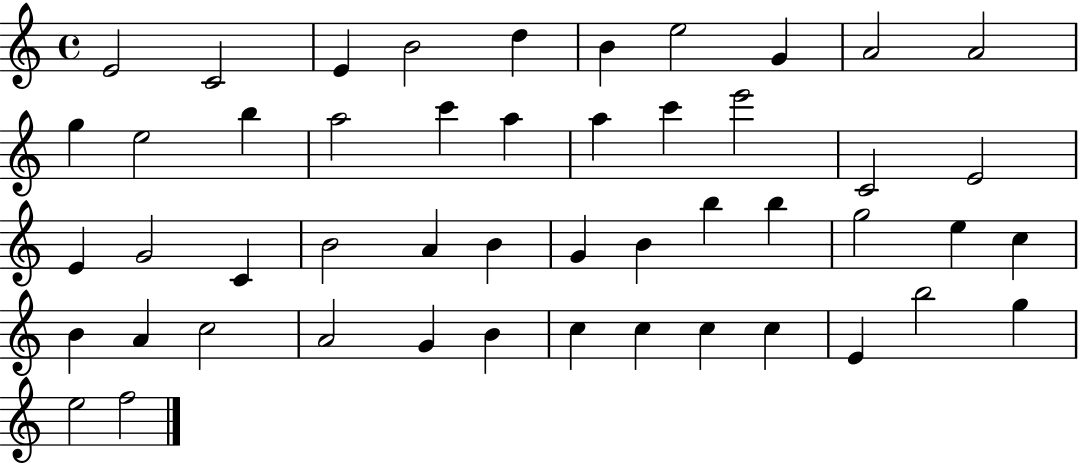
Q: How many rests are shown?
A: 0